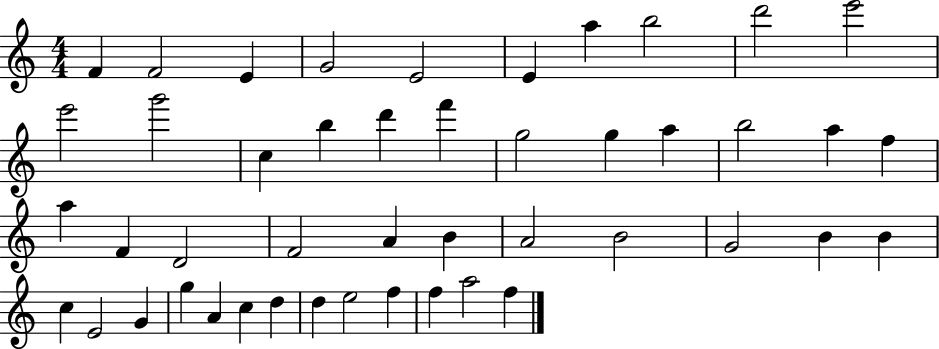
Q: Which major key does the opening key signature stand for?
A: C major